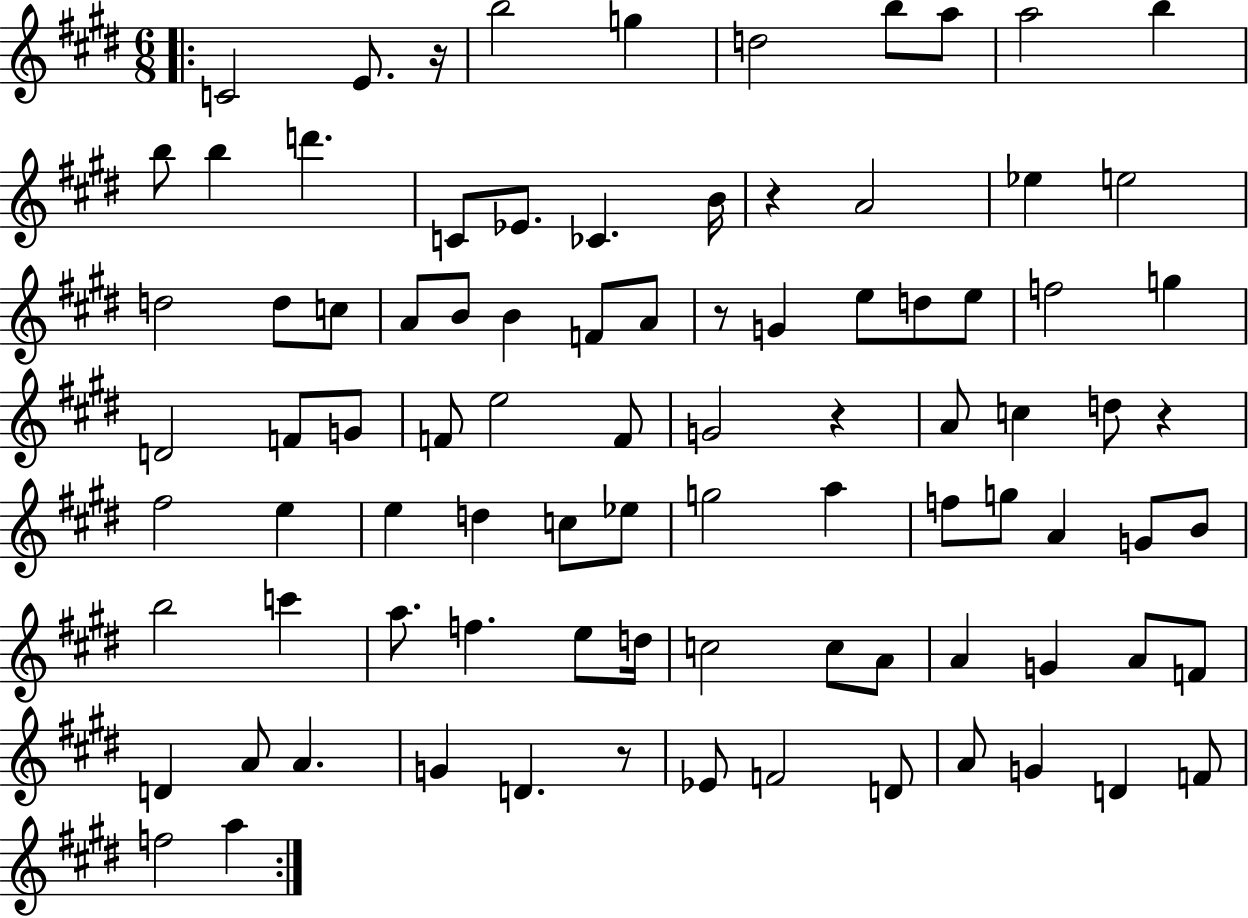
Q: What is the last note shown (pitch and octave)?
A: A5